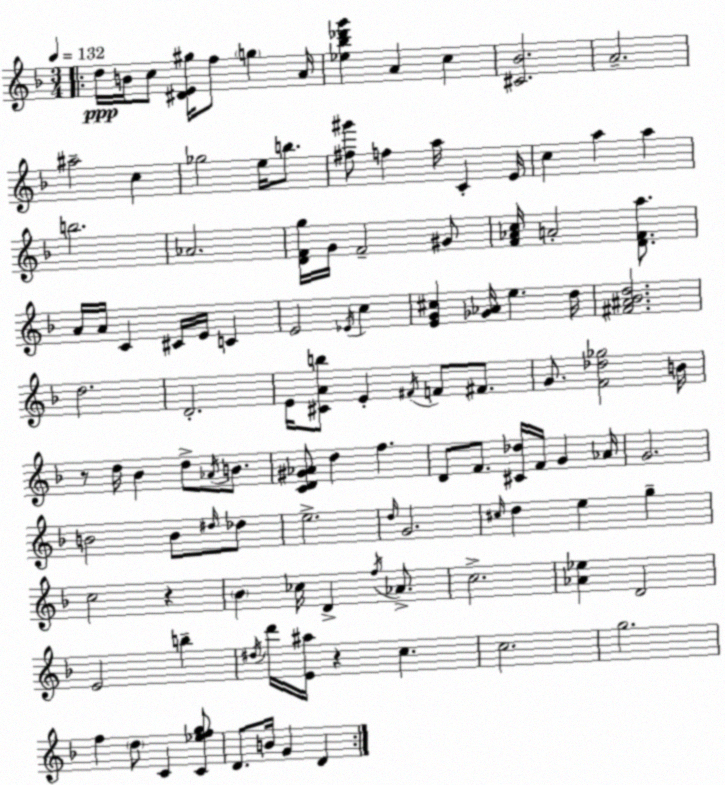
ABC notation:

X:1
T:
M:3/4
L:1/8
Q:1/4=132
K:F
|: !ppp!d/2 =B/2 c [^DE^g]/2 f =g2 A/2 | [_eb_d'g']2 A2 c2 | [^CB]6 | !tenuto!A6 |
!tenuto!^a4 c2 | _g4 e/2 =b3/2 | [^f^g'] =f2 a/2 .C2 E/2 | c2 a2 a2 |
=b6 | _A6 | [DFg]/2 G/2 !tenuto!F4 ^G | [F_Ac]/2 .=A4 [DF=a]3/2 |
A/2 A/2 C2 ^C/2 E/2 =C2 | E4 {/_E/2} c2 | [EG^c]2 [_G_A]/2 e3 d/2 | [^F^ABd]6 |
d6 | .D6 | E/2 [^CA=b] .E2 {/^F/2} =F ^F3/2 | G3/2 [F_d_g]4 =B/2 |
z d/2 B2 !accent!d {/_A/2} =B3/2 | [CD^G_A] d2 f3 | D F3/2 [^C_d]/2 F/2 G2 _A/2 | G6 |
=B4 =B {^d/2} _d | !accent!e6 | {d/2} G6 | {^c/2} d2 e2 !tenuto!g2 |
c4 z2 | B2 _c/2 !accent!D2 {/f/2} !accent!_A3/2 | !accent!c6 | [_A_e]2 D4 |
E4 !tenuto!=b2 | {/^d/2} =d'/2 [E^a]/2 z2 c3 | c6 | g6 |
f2 d C2 [C_efg] | D3/2 =B/2 G2 D2 :|